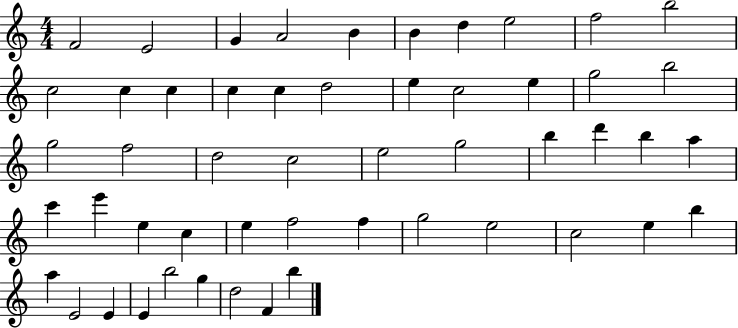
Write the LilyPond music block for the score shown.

{
  \clef treble
  \numericTimeSignature
  \time 4/4
  \key c \major
  f'2 e'2 | g'4 a'2 b'4 | b'4 d''4 e''2 | f''2 b''2 | \break c''2 c''4 c''4 | c''4 c''4 d''2 | e''4 c''2 e''4 | g''2 b''2 | \break g''2 f''2 | d''2 c''2 | e''2 g''2 | b''4 d'''4 b''4 a''4 | \break c'''4 e'''4 e''4 c''4 | e''4 f''2 f''4 | g''2 e''2 | c''2 e''4 b''4 | \break a''4 e'2 e'4 | e'4 b''2 g''4 | d''2 f'4 b''4 | \bar "|."
}